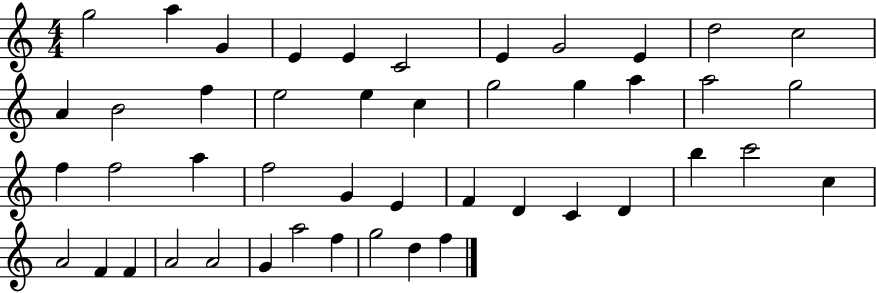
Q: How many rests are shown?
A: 0